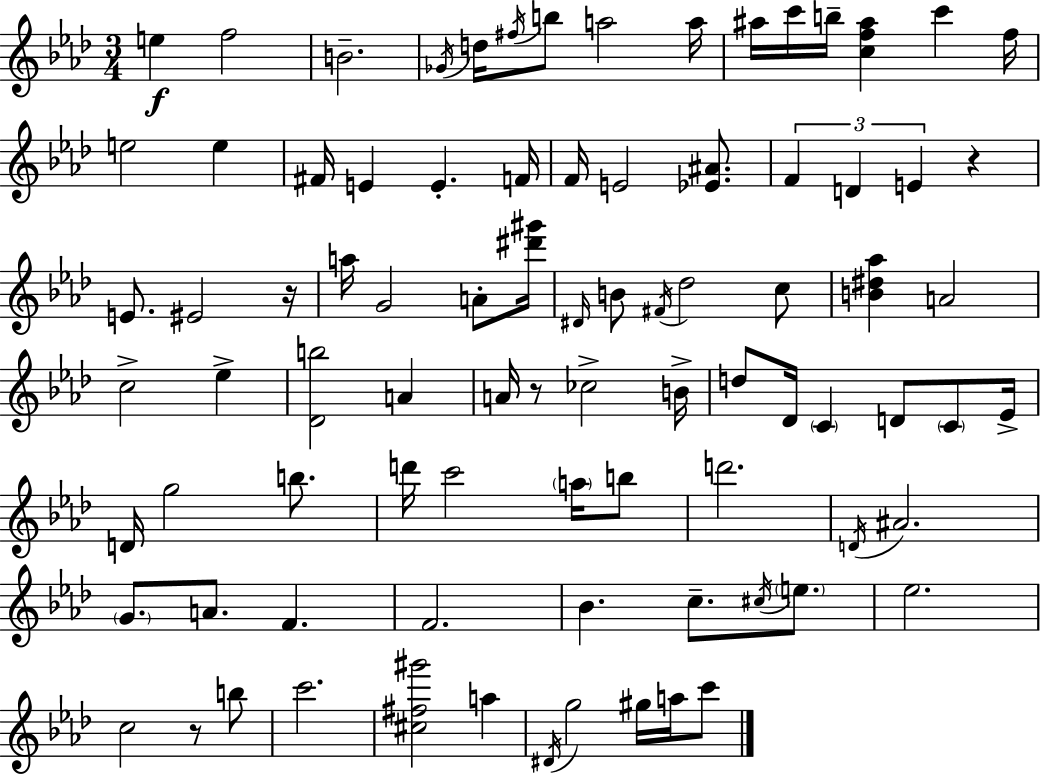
E5/q F5/h B4/h. {Gb4/s} D5/s {F#5/s} B5/e A5/h A5/s A#5/s C6/s B5/s [C5,F5,A#5]/q C6/q F5/s E5/h E5/q F#4/s E4/q E4/q. F4/s F4/s E4/h [Eb4,A#4]/e. 3(F4/q D4/q E4/q) R/q E4/e. E#4/h R/s A5/s G4/h A4/e [D#6,G#6]/s {D#4/s} B4/e {F#4/s} Db5/h C5/e [B4,D#5,Ab5]/q A4/h C5/h Eb5/q [Db4,B5]/h A4/q A4/s R/e Cb5/h B4/s D5/e Db4/s C4/q D4/e C4/e Eb4/s D4/s G5/h B5/e. D6/s C6/h A5/s B5/e D6/h. {D4/s} A#4/h. G4/e. A4/e. F4/q. F4/h. Bb4/q. C5/e. {C#5/s} E5/e. Eb5/h. C5/h R/e B5/e C6/h. [C#5,F#5,G#6]/h A5/q {D#4/s} G5/h G#5/s A5/s C6/e